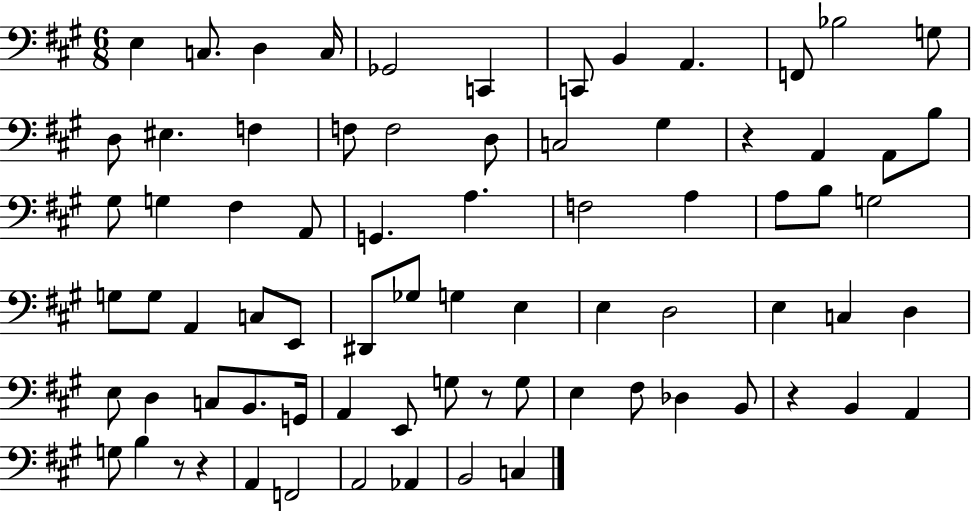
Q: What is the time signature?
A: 6/8